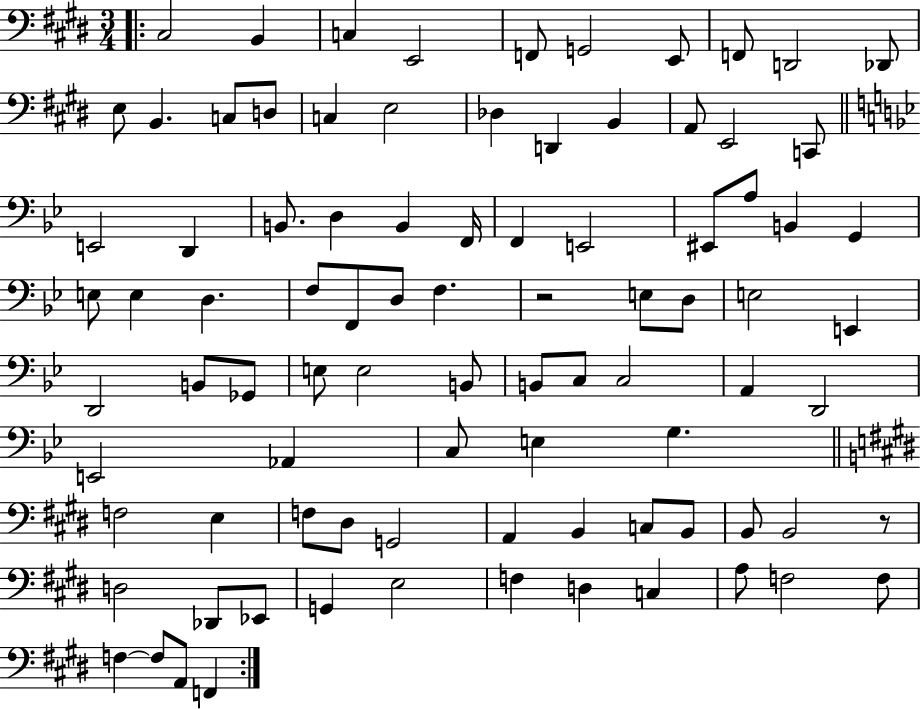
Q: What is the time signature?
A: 3/4